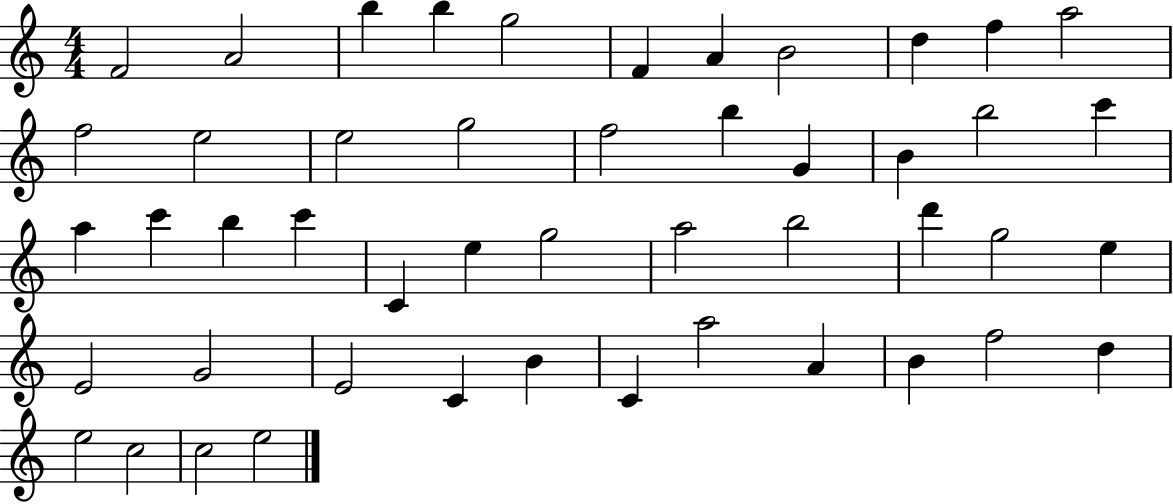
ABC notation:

X:1
T:
M:4/4
L:1/8
K:C
F4 A4 | b2 b2 g4 | F2 A2 B4 | d2 f2 a4 |
f4 e4 | e4 g4 | f4 b2 G2 | B2 b4 c'2 |
a2 c'2 b2 c'2 | C2 e2 g4 | a4 b4 | d'2 g4 e2 |
E4 G4 | E4 C2 B2 | C2 a4 A2 | B2 f4 d2 |
e4 c4 | c4 e4 |]